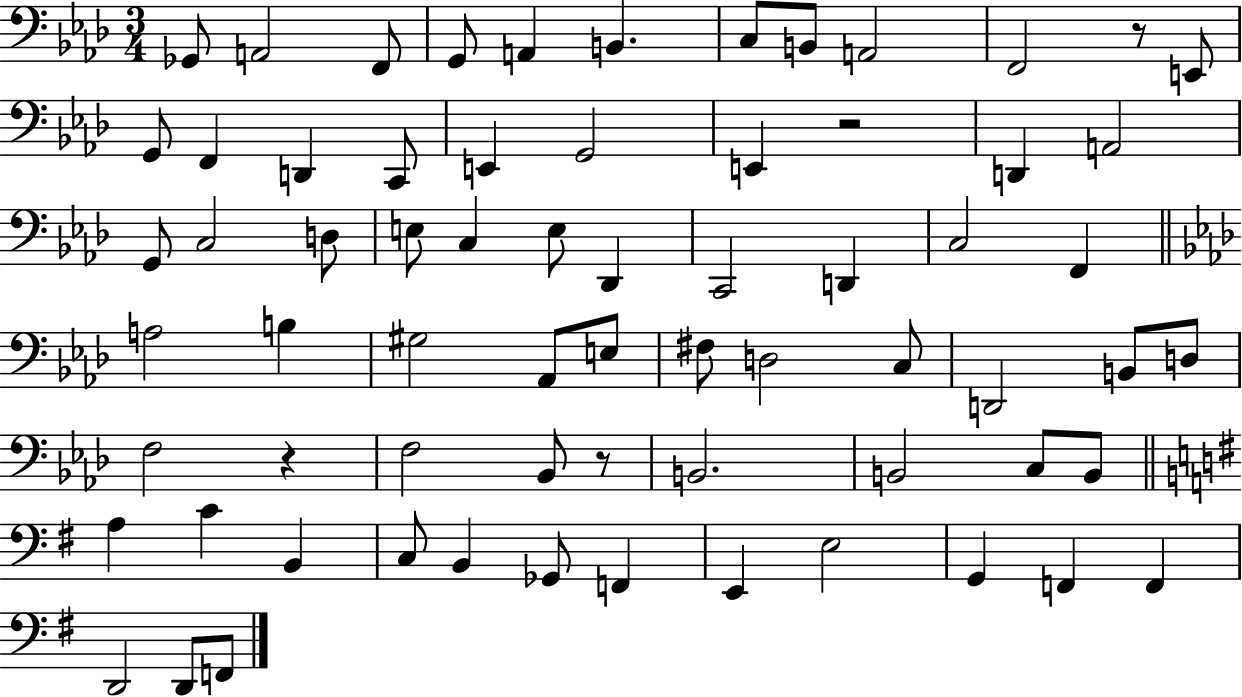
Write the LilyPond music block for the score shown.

{
  \clef bass
  \numericTimeSignature
  \time 3/4
  \key aes \major
  ges,8 a,2 f,8 | g,8 a,4 b,4. | c8 b,8 a,2 | f,2 r8 e,8 | \break g,8 f,4 d,4 c,8 | e,4 g,2 | e,4 r2 | d,4 a,2 | \break g,8 c2 d8 | e8 c4 e8 des,4 | c,2 d,4 | c2 f,4 | \break \bar "||" \break \key aes \major a2 b4 | gis2 aes,8 e8 | fis8 d2 c8 | d,2 b,8 d8 | \break f2 r4 | f2 bes,8 r8 | b,2. | b,2 c8 b,8 | \break \bar "||" \break \key g \major a4 c'4 b,4 | c8 b,4 ges,8 f,4 | e,4 e2 | g,4 f,4 f,4 | \break d,2 d,8 f,8 | \bar "|."
}